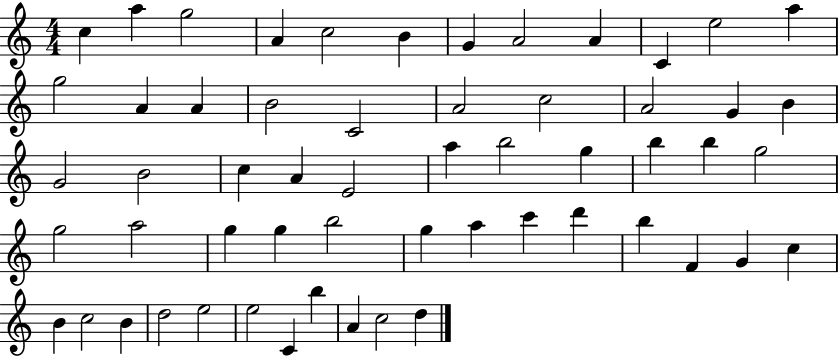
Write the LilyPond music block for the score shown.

{
  \clef treble
  \numericTimeSignature
  \time 4/4
  \key c \major
  c''4 a''4 g''2 | a'4 c''2 b'4 | g'4 a'2 a'4 | c'4 e''2 a''4 | \break g''2 a'4 a'4 | b'2 c'2 | a'2 c''2 | a'2 g'4 b'4 | \break g'2 b'2 | c''4 a'4 e'2 | a''4 b''2 g''4 | b''4 b''4 g''2 | \break g''2 a''2 | g''4 g''4 b''2 | g''4 a''4 c'''4 d'''4 | b''4 f'4 g'4 c''4 | \break b'4 c''2 b'4 | d''2 e''2 | e''2 c'4 b''4 | a'4 c''2 d''4 | \break \bar "|."
}